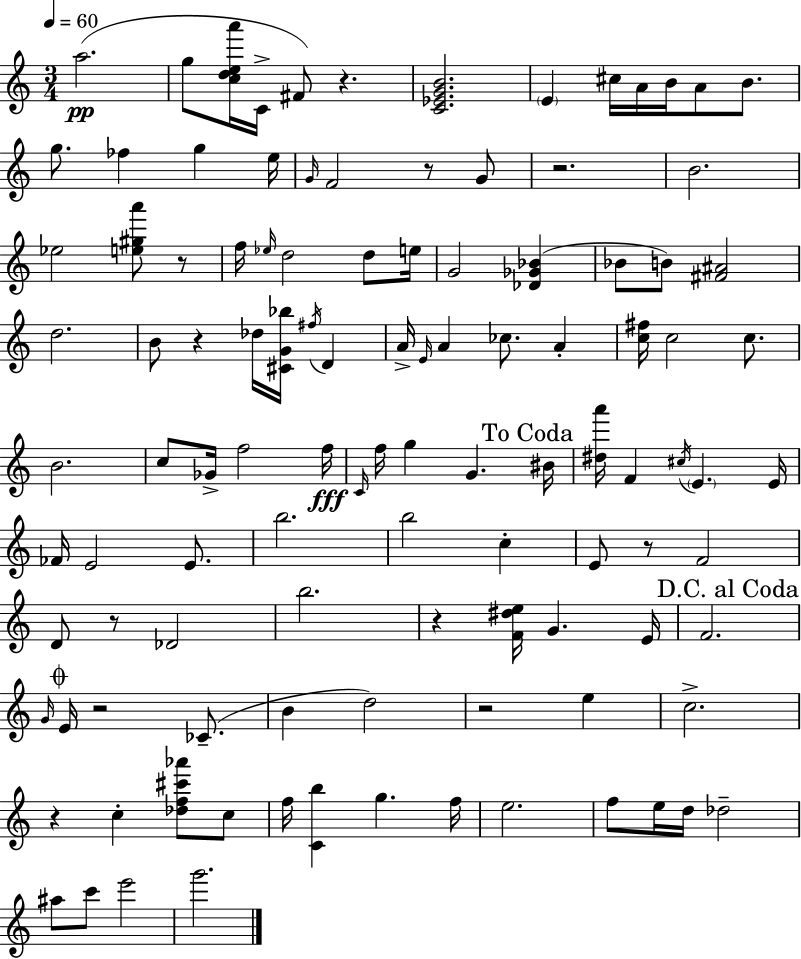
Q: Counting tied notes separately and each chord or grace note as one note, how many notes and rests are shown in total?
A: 110